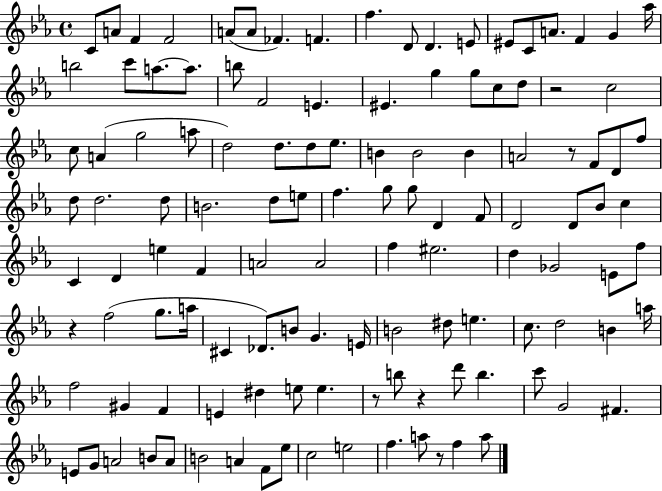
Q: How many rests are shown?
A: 6